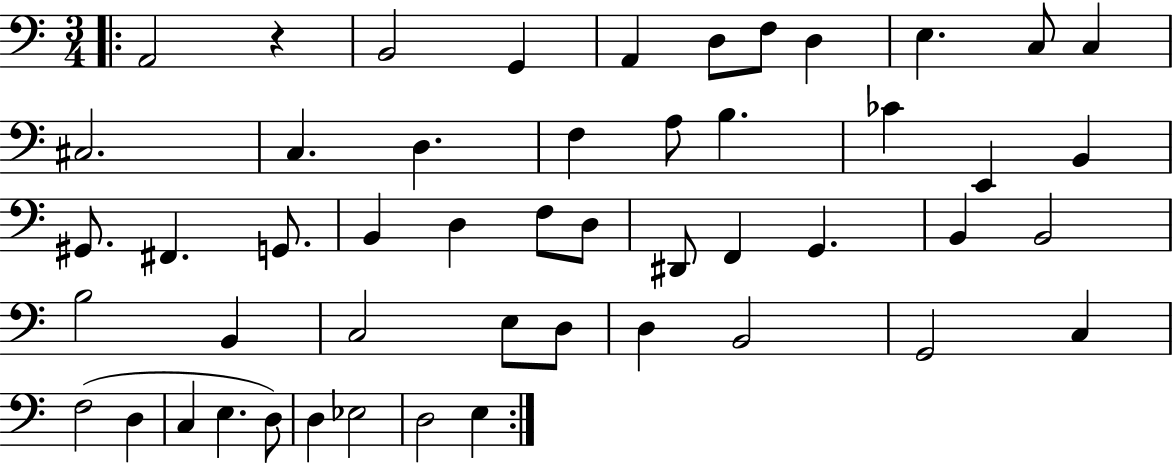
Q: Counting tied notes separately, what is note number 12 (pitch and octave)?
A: C3